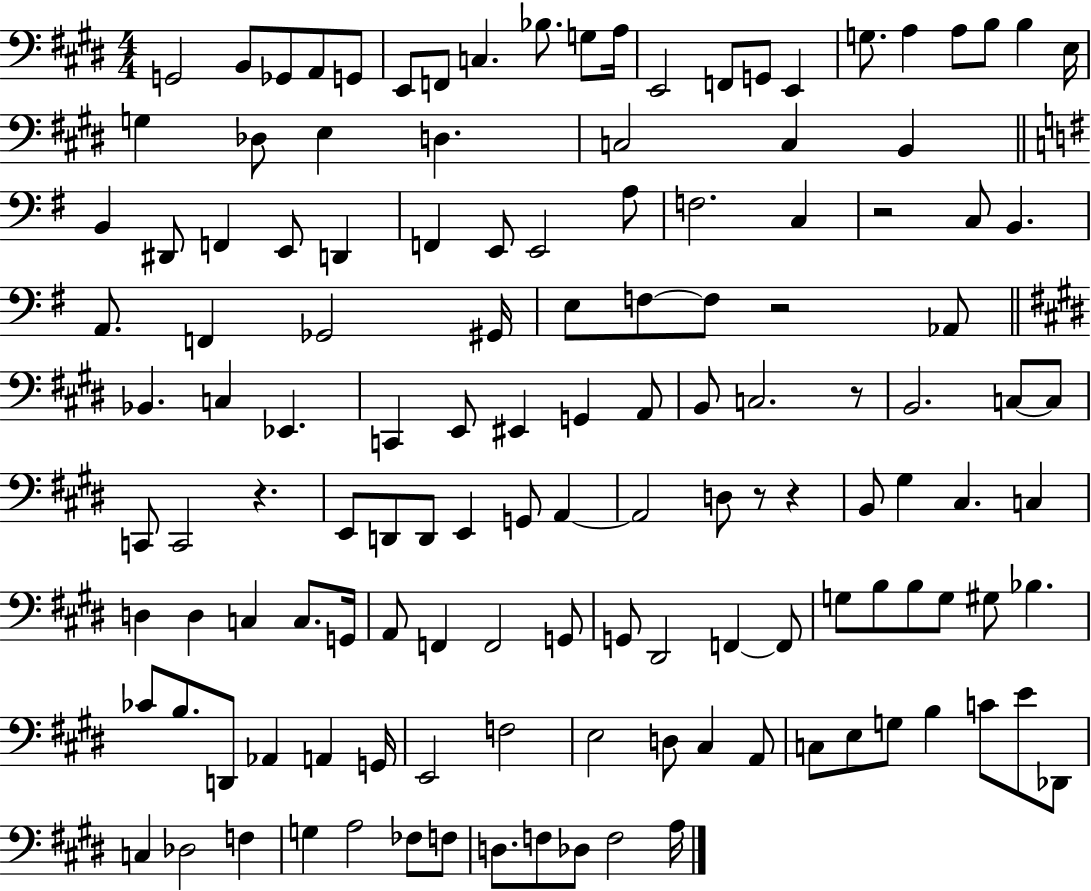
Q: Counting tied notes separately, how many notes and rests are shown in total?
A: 132